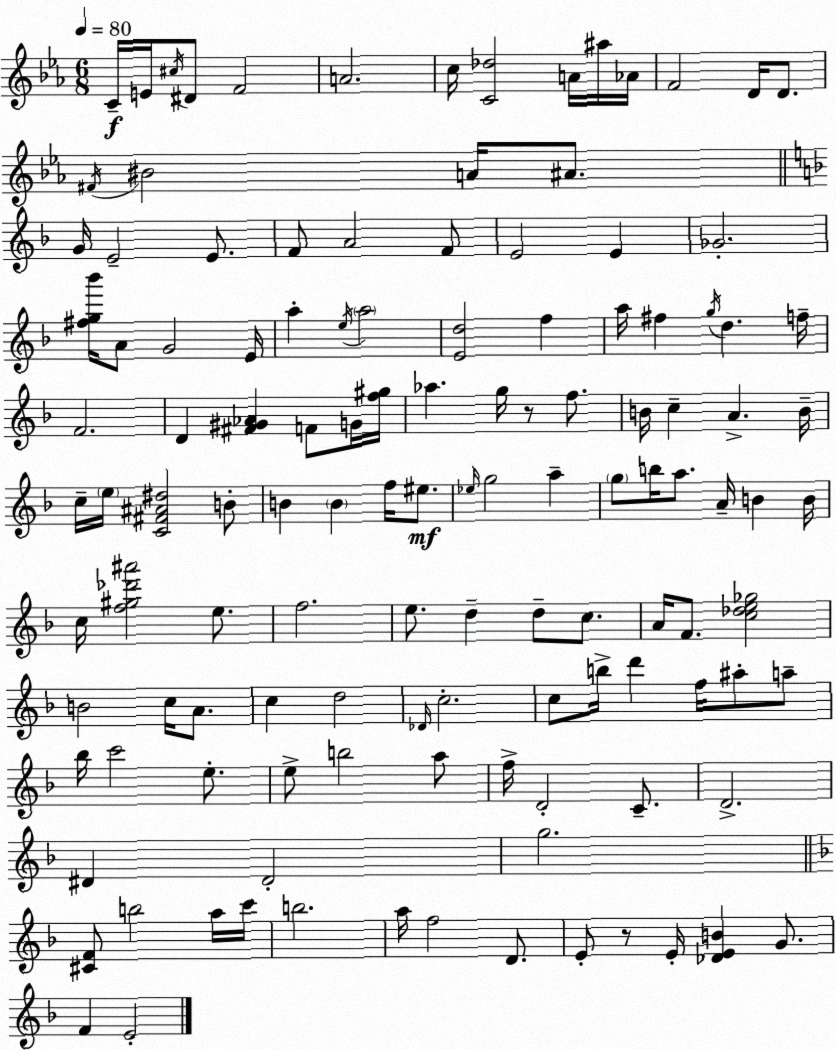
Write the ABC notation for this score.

X:1
T:
M:6/8
L:1/8
Q:1/4=80
K:Cm
!f!!tenuto!C/2 =E/2 {/^c/2} ^D F4 | =A6 | c/2 [C_d]4 =A/2 ^a/2 _A/2 | F4 D/2 D3/2 |
{/^F/2} ^B4 =A/2 ^A3/2 ||
K:F
G/2 !tenuto!E4 E3/2 | F A4 F | E4 E2 | ._G6 |
[^fgb']/2 A G4 E/2 | .a2 {/e/2} a4 | [Ed]4 f2 | a/2 ^f2 {/g/2} d3 !tenuto!=f/2 |
F6 | D2 [^F^G_A]2 =F =G/2 [=f^g]/2 | _a3 g/2 z f3/2 | =B/2 !tenuto!c2 !accent!A3 !tenuto!=B/2 |
!tenuto!c/2 e/2 [C^F^A^d]4 .=B | =B2 =B2 f/2 !mf!^e3/2 | {_e/2} g4 !tenuto!a2 | g =b/2 a3/2 !tenuto!A/2 =B2 =B/2 |
c/2 [f^g_d'^a']4 e3/2 | f6 | e3/2 !tenuto!d2 !tenuto!d c3/2 | A/2 F3/2 [c_de_g]4 |
=B4 c/2 A3/2 | c2 d4 | {_D/2} .c6 | c !accent!=b/2 d'2 f/2 .^a !tenuto!=a |
b/2 c'4 .e3/2 | !accent!e =b4 a | !accent!f/2 .D4 !tenuto!C3/2 | !accent!D6 |
^D2 .^D4 | g6 ||
K:F
[^CF] =b4 a/2 =c'/2 | =b6 | a/2 f4 D3/2 | .E z .E/2 [_DE=B]2 G3/2 |
F2 .E4 |]